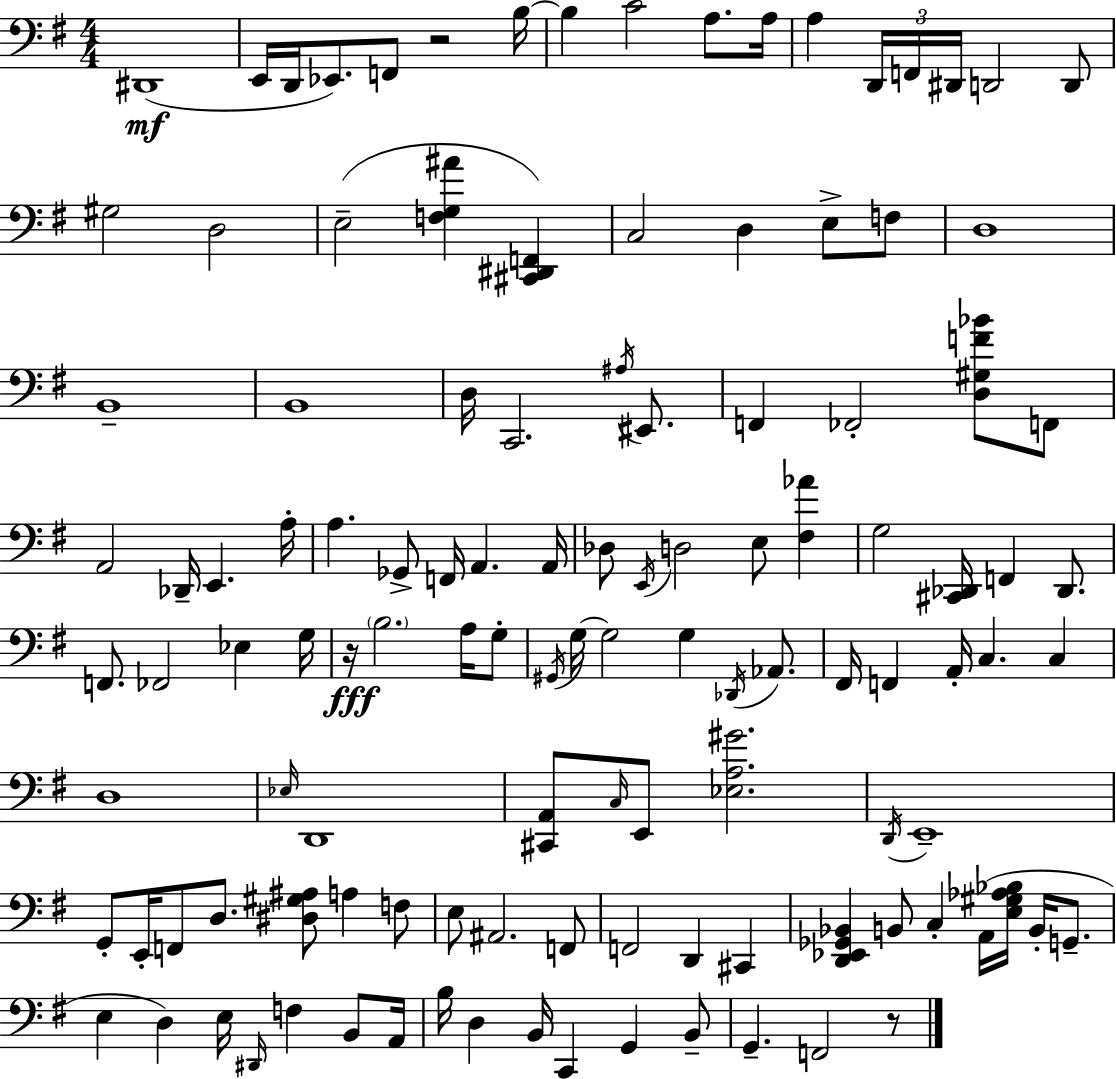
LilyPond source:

{
  \clef bass
  \numericTimeSignature
  \time 4/4
  \key g \major
  dis,1(\mf | e,16 d,16 ees,8.) f,8 r2 b16~ | b4 c'2 a8. a16 | a4 \tuplet 3/2 { d,16 f,16 dis,16 } d,2 d,8 | \break gis2 d2 | e2--( <f g ais'>4 <cis, dis, f,>4) | c2 d4 e8-> f8 | d1 | \break b,1-- | b,1 | d16 c,2. \acciaccatura { ais16 } eis,8. | f,4 fes,2-. <d gis f' bes'>8 f,8 | \break a,2 des,16-- e,4. a16-. | a4. ges,8-> f,16 a,4. a,16 | des8 \acciaccatura { e,16 } d2 e8 <fis aes'>4 | g2 <cis, des,>16 f,4 des,8. | \break f,8. fes,2 ees4 g16 | r16\fff \parenthesize b2. a16 g8-. | \acciaccatura { gis,16 } g16~ g2 g4 \acciaccatura { des,16 } aes,8. | fis,16 f,4 a,16-. c4. c4 | \break d1 | \grace { ees16 } d,1 | <cis, a,>8 \grace { c16 } e,8 <ees a gis'>2. | \acciaccatura { d,16 } e,1-- | \break g,8-. e,16-. f,8 d8. <dis gis ais>8 a4 f8 | e8 ais,2. f,8 | f,2 d,4 cis,4 | <d, ees, ges, bes,>4 b,8 c4-. a,16( <e gis aes bes>16 b,16-. g,8.-- | \break e4 d4) e16 \grace { dis,16 } f4 b,8 a,16 | b16 d4 b,16 c,4 g,4 b,8-- | g,4.-- f,2 r8 | \bar "|."
}